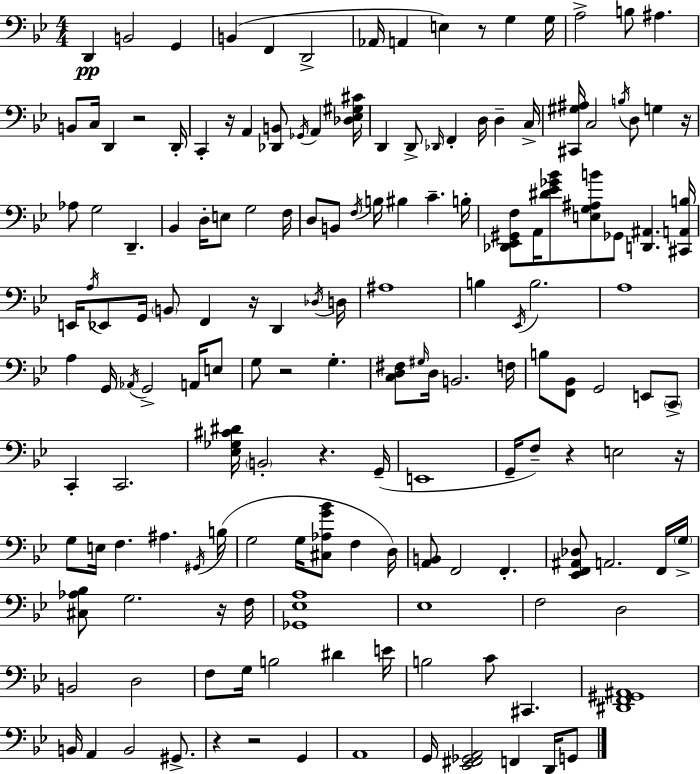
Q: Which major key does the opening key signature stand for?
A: Bb major